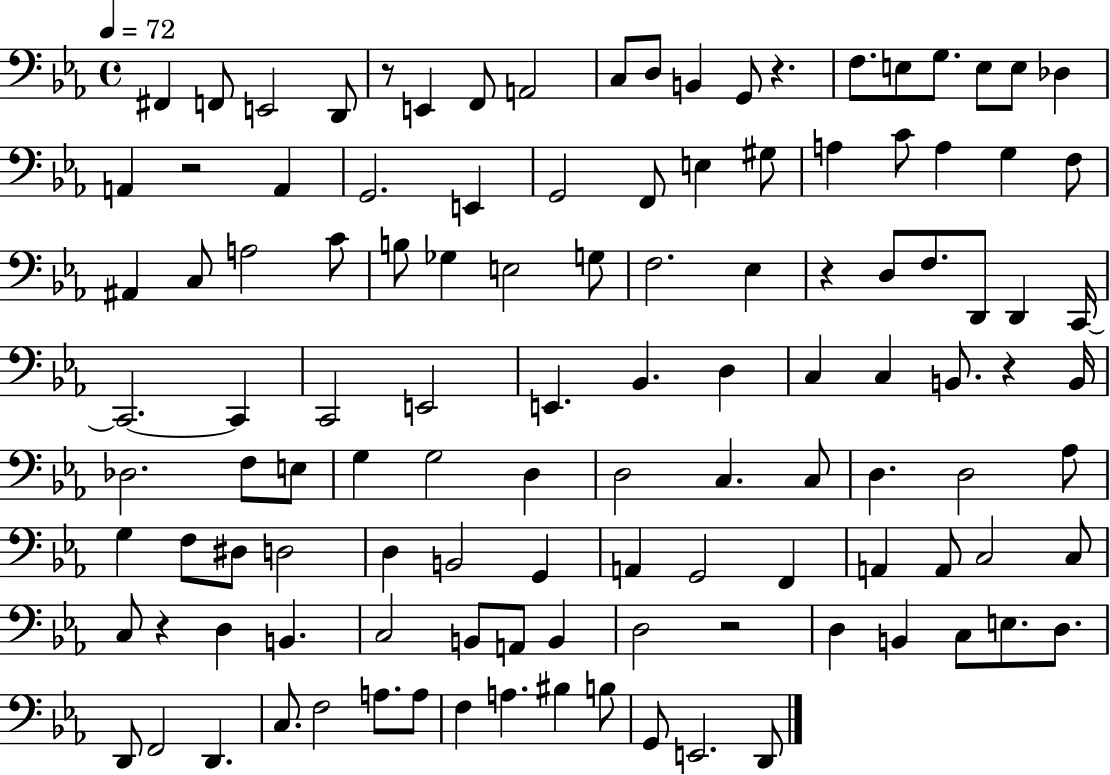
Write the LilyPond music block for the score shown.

{
  \clef bass
  \time 4/4
  \defaultTimeSignature
  \key ees \major
  \tempo 4 = 72
  fis,4 f,8 e,2 d,8 | r8 e,4 f,8 a,2 | c8 d8 b,4 g,8 r4. | f8. e8 g8. e8 e8 des4 | \break a,4 r2 a,4 | g,2. e,4 | g,2 f,8 e4 gis8 | a4 c'8 a4 g4 f8 | \break ais,4 c8 a2 c'8 | b8 ges4 e2 g8 | f2. ees4 | r4 d8 f8. d,8 d,4 c,16~ | \break c,2.~ c,4 | c,2 e,2 | e,4. bes,4. d4 | c4 c4 b,8. r4 b,16 | \break des2. f8 e8 | g4 g2 d4 | d2 c4. c8 | d4. d2 aes8 | \break g4 f8 dis8 d2 | d4 b,2 g,4 | a,4 g,2 f,4 | a,4 a,8 c2 c8 | \break c8 r4 d4 b,4. | c2 b,8 a,8 b,4 | d2 r2 | d4 b,4 c8 e8. d8. | \break d,8 f,2 d,4. | c8. f2 a8. a8 | f4 a4. bis4 b8 | g,8 e,2. d,8 | \break \bar "|."
}